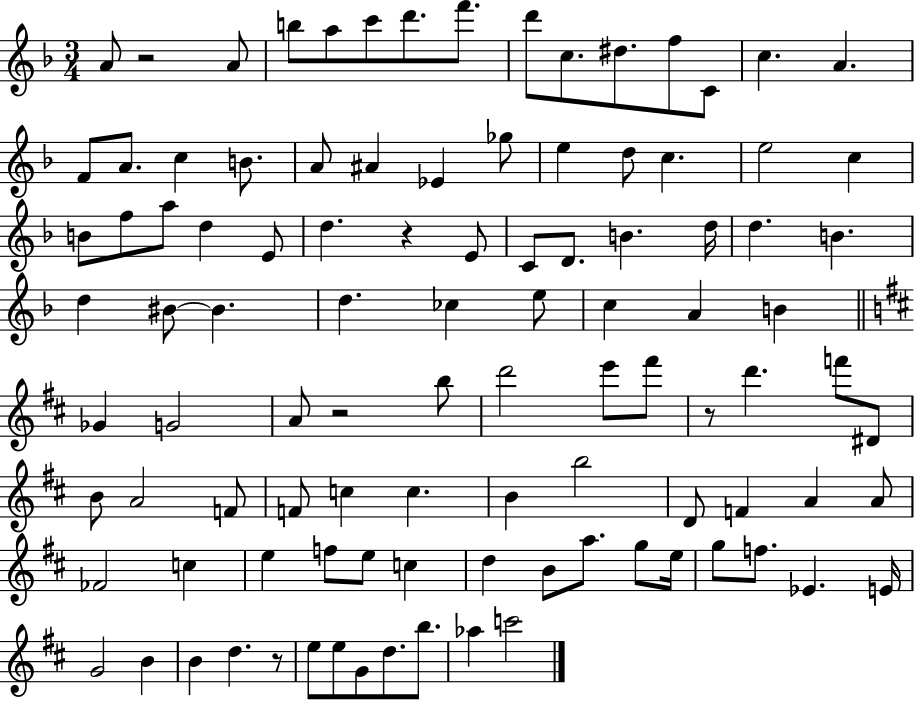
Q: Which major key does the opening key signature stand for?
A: F major